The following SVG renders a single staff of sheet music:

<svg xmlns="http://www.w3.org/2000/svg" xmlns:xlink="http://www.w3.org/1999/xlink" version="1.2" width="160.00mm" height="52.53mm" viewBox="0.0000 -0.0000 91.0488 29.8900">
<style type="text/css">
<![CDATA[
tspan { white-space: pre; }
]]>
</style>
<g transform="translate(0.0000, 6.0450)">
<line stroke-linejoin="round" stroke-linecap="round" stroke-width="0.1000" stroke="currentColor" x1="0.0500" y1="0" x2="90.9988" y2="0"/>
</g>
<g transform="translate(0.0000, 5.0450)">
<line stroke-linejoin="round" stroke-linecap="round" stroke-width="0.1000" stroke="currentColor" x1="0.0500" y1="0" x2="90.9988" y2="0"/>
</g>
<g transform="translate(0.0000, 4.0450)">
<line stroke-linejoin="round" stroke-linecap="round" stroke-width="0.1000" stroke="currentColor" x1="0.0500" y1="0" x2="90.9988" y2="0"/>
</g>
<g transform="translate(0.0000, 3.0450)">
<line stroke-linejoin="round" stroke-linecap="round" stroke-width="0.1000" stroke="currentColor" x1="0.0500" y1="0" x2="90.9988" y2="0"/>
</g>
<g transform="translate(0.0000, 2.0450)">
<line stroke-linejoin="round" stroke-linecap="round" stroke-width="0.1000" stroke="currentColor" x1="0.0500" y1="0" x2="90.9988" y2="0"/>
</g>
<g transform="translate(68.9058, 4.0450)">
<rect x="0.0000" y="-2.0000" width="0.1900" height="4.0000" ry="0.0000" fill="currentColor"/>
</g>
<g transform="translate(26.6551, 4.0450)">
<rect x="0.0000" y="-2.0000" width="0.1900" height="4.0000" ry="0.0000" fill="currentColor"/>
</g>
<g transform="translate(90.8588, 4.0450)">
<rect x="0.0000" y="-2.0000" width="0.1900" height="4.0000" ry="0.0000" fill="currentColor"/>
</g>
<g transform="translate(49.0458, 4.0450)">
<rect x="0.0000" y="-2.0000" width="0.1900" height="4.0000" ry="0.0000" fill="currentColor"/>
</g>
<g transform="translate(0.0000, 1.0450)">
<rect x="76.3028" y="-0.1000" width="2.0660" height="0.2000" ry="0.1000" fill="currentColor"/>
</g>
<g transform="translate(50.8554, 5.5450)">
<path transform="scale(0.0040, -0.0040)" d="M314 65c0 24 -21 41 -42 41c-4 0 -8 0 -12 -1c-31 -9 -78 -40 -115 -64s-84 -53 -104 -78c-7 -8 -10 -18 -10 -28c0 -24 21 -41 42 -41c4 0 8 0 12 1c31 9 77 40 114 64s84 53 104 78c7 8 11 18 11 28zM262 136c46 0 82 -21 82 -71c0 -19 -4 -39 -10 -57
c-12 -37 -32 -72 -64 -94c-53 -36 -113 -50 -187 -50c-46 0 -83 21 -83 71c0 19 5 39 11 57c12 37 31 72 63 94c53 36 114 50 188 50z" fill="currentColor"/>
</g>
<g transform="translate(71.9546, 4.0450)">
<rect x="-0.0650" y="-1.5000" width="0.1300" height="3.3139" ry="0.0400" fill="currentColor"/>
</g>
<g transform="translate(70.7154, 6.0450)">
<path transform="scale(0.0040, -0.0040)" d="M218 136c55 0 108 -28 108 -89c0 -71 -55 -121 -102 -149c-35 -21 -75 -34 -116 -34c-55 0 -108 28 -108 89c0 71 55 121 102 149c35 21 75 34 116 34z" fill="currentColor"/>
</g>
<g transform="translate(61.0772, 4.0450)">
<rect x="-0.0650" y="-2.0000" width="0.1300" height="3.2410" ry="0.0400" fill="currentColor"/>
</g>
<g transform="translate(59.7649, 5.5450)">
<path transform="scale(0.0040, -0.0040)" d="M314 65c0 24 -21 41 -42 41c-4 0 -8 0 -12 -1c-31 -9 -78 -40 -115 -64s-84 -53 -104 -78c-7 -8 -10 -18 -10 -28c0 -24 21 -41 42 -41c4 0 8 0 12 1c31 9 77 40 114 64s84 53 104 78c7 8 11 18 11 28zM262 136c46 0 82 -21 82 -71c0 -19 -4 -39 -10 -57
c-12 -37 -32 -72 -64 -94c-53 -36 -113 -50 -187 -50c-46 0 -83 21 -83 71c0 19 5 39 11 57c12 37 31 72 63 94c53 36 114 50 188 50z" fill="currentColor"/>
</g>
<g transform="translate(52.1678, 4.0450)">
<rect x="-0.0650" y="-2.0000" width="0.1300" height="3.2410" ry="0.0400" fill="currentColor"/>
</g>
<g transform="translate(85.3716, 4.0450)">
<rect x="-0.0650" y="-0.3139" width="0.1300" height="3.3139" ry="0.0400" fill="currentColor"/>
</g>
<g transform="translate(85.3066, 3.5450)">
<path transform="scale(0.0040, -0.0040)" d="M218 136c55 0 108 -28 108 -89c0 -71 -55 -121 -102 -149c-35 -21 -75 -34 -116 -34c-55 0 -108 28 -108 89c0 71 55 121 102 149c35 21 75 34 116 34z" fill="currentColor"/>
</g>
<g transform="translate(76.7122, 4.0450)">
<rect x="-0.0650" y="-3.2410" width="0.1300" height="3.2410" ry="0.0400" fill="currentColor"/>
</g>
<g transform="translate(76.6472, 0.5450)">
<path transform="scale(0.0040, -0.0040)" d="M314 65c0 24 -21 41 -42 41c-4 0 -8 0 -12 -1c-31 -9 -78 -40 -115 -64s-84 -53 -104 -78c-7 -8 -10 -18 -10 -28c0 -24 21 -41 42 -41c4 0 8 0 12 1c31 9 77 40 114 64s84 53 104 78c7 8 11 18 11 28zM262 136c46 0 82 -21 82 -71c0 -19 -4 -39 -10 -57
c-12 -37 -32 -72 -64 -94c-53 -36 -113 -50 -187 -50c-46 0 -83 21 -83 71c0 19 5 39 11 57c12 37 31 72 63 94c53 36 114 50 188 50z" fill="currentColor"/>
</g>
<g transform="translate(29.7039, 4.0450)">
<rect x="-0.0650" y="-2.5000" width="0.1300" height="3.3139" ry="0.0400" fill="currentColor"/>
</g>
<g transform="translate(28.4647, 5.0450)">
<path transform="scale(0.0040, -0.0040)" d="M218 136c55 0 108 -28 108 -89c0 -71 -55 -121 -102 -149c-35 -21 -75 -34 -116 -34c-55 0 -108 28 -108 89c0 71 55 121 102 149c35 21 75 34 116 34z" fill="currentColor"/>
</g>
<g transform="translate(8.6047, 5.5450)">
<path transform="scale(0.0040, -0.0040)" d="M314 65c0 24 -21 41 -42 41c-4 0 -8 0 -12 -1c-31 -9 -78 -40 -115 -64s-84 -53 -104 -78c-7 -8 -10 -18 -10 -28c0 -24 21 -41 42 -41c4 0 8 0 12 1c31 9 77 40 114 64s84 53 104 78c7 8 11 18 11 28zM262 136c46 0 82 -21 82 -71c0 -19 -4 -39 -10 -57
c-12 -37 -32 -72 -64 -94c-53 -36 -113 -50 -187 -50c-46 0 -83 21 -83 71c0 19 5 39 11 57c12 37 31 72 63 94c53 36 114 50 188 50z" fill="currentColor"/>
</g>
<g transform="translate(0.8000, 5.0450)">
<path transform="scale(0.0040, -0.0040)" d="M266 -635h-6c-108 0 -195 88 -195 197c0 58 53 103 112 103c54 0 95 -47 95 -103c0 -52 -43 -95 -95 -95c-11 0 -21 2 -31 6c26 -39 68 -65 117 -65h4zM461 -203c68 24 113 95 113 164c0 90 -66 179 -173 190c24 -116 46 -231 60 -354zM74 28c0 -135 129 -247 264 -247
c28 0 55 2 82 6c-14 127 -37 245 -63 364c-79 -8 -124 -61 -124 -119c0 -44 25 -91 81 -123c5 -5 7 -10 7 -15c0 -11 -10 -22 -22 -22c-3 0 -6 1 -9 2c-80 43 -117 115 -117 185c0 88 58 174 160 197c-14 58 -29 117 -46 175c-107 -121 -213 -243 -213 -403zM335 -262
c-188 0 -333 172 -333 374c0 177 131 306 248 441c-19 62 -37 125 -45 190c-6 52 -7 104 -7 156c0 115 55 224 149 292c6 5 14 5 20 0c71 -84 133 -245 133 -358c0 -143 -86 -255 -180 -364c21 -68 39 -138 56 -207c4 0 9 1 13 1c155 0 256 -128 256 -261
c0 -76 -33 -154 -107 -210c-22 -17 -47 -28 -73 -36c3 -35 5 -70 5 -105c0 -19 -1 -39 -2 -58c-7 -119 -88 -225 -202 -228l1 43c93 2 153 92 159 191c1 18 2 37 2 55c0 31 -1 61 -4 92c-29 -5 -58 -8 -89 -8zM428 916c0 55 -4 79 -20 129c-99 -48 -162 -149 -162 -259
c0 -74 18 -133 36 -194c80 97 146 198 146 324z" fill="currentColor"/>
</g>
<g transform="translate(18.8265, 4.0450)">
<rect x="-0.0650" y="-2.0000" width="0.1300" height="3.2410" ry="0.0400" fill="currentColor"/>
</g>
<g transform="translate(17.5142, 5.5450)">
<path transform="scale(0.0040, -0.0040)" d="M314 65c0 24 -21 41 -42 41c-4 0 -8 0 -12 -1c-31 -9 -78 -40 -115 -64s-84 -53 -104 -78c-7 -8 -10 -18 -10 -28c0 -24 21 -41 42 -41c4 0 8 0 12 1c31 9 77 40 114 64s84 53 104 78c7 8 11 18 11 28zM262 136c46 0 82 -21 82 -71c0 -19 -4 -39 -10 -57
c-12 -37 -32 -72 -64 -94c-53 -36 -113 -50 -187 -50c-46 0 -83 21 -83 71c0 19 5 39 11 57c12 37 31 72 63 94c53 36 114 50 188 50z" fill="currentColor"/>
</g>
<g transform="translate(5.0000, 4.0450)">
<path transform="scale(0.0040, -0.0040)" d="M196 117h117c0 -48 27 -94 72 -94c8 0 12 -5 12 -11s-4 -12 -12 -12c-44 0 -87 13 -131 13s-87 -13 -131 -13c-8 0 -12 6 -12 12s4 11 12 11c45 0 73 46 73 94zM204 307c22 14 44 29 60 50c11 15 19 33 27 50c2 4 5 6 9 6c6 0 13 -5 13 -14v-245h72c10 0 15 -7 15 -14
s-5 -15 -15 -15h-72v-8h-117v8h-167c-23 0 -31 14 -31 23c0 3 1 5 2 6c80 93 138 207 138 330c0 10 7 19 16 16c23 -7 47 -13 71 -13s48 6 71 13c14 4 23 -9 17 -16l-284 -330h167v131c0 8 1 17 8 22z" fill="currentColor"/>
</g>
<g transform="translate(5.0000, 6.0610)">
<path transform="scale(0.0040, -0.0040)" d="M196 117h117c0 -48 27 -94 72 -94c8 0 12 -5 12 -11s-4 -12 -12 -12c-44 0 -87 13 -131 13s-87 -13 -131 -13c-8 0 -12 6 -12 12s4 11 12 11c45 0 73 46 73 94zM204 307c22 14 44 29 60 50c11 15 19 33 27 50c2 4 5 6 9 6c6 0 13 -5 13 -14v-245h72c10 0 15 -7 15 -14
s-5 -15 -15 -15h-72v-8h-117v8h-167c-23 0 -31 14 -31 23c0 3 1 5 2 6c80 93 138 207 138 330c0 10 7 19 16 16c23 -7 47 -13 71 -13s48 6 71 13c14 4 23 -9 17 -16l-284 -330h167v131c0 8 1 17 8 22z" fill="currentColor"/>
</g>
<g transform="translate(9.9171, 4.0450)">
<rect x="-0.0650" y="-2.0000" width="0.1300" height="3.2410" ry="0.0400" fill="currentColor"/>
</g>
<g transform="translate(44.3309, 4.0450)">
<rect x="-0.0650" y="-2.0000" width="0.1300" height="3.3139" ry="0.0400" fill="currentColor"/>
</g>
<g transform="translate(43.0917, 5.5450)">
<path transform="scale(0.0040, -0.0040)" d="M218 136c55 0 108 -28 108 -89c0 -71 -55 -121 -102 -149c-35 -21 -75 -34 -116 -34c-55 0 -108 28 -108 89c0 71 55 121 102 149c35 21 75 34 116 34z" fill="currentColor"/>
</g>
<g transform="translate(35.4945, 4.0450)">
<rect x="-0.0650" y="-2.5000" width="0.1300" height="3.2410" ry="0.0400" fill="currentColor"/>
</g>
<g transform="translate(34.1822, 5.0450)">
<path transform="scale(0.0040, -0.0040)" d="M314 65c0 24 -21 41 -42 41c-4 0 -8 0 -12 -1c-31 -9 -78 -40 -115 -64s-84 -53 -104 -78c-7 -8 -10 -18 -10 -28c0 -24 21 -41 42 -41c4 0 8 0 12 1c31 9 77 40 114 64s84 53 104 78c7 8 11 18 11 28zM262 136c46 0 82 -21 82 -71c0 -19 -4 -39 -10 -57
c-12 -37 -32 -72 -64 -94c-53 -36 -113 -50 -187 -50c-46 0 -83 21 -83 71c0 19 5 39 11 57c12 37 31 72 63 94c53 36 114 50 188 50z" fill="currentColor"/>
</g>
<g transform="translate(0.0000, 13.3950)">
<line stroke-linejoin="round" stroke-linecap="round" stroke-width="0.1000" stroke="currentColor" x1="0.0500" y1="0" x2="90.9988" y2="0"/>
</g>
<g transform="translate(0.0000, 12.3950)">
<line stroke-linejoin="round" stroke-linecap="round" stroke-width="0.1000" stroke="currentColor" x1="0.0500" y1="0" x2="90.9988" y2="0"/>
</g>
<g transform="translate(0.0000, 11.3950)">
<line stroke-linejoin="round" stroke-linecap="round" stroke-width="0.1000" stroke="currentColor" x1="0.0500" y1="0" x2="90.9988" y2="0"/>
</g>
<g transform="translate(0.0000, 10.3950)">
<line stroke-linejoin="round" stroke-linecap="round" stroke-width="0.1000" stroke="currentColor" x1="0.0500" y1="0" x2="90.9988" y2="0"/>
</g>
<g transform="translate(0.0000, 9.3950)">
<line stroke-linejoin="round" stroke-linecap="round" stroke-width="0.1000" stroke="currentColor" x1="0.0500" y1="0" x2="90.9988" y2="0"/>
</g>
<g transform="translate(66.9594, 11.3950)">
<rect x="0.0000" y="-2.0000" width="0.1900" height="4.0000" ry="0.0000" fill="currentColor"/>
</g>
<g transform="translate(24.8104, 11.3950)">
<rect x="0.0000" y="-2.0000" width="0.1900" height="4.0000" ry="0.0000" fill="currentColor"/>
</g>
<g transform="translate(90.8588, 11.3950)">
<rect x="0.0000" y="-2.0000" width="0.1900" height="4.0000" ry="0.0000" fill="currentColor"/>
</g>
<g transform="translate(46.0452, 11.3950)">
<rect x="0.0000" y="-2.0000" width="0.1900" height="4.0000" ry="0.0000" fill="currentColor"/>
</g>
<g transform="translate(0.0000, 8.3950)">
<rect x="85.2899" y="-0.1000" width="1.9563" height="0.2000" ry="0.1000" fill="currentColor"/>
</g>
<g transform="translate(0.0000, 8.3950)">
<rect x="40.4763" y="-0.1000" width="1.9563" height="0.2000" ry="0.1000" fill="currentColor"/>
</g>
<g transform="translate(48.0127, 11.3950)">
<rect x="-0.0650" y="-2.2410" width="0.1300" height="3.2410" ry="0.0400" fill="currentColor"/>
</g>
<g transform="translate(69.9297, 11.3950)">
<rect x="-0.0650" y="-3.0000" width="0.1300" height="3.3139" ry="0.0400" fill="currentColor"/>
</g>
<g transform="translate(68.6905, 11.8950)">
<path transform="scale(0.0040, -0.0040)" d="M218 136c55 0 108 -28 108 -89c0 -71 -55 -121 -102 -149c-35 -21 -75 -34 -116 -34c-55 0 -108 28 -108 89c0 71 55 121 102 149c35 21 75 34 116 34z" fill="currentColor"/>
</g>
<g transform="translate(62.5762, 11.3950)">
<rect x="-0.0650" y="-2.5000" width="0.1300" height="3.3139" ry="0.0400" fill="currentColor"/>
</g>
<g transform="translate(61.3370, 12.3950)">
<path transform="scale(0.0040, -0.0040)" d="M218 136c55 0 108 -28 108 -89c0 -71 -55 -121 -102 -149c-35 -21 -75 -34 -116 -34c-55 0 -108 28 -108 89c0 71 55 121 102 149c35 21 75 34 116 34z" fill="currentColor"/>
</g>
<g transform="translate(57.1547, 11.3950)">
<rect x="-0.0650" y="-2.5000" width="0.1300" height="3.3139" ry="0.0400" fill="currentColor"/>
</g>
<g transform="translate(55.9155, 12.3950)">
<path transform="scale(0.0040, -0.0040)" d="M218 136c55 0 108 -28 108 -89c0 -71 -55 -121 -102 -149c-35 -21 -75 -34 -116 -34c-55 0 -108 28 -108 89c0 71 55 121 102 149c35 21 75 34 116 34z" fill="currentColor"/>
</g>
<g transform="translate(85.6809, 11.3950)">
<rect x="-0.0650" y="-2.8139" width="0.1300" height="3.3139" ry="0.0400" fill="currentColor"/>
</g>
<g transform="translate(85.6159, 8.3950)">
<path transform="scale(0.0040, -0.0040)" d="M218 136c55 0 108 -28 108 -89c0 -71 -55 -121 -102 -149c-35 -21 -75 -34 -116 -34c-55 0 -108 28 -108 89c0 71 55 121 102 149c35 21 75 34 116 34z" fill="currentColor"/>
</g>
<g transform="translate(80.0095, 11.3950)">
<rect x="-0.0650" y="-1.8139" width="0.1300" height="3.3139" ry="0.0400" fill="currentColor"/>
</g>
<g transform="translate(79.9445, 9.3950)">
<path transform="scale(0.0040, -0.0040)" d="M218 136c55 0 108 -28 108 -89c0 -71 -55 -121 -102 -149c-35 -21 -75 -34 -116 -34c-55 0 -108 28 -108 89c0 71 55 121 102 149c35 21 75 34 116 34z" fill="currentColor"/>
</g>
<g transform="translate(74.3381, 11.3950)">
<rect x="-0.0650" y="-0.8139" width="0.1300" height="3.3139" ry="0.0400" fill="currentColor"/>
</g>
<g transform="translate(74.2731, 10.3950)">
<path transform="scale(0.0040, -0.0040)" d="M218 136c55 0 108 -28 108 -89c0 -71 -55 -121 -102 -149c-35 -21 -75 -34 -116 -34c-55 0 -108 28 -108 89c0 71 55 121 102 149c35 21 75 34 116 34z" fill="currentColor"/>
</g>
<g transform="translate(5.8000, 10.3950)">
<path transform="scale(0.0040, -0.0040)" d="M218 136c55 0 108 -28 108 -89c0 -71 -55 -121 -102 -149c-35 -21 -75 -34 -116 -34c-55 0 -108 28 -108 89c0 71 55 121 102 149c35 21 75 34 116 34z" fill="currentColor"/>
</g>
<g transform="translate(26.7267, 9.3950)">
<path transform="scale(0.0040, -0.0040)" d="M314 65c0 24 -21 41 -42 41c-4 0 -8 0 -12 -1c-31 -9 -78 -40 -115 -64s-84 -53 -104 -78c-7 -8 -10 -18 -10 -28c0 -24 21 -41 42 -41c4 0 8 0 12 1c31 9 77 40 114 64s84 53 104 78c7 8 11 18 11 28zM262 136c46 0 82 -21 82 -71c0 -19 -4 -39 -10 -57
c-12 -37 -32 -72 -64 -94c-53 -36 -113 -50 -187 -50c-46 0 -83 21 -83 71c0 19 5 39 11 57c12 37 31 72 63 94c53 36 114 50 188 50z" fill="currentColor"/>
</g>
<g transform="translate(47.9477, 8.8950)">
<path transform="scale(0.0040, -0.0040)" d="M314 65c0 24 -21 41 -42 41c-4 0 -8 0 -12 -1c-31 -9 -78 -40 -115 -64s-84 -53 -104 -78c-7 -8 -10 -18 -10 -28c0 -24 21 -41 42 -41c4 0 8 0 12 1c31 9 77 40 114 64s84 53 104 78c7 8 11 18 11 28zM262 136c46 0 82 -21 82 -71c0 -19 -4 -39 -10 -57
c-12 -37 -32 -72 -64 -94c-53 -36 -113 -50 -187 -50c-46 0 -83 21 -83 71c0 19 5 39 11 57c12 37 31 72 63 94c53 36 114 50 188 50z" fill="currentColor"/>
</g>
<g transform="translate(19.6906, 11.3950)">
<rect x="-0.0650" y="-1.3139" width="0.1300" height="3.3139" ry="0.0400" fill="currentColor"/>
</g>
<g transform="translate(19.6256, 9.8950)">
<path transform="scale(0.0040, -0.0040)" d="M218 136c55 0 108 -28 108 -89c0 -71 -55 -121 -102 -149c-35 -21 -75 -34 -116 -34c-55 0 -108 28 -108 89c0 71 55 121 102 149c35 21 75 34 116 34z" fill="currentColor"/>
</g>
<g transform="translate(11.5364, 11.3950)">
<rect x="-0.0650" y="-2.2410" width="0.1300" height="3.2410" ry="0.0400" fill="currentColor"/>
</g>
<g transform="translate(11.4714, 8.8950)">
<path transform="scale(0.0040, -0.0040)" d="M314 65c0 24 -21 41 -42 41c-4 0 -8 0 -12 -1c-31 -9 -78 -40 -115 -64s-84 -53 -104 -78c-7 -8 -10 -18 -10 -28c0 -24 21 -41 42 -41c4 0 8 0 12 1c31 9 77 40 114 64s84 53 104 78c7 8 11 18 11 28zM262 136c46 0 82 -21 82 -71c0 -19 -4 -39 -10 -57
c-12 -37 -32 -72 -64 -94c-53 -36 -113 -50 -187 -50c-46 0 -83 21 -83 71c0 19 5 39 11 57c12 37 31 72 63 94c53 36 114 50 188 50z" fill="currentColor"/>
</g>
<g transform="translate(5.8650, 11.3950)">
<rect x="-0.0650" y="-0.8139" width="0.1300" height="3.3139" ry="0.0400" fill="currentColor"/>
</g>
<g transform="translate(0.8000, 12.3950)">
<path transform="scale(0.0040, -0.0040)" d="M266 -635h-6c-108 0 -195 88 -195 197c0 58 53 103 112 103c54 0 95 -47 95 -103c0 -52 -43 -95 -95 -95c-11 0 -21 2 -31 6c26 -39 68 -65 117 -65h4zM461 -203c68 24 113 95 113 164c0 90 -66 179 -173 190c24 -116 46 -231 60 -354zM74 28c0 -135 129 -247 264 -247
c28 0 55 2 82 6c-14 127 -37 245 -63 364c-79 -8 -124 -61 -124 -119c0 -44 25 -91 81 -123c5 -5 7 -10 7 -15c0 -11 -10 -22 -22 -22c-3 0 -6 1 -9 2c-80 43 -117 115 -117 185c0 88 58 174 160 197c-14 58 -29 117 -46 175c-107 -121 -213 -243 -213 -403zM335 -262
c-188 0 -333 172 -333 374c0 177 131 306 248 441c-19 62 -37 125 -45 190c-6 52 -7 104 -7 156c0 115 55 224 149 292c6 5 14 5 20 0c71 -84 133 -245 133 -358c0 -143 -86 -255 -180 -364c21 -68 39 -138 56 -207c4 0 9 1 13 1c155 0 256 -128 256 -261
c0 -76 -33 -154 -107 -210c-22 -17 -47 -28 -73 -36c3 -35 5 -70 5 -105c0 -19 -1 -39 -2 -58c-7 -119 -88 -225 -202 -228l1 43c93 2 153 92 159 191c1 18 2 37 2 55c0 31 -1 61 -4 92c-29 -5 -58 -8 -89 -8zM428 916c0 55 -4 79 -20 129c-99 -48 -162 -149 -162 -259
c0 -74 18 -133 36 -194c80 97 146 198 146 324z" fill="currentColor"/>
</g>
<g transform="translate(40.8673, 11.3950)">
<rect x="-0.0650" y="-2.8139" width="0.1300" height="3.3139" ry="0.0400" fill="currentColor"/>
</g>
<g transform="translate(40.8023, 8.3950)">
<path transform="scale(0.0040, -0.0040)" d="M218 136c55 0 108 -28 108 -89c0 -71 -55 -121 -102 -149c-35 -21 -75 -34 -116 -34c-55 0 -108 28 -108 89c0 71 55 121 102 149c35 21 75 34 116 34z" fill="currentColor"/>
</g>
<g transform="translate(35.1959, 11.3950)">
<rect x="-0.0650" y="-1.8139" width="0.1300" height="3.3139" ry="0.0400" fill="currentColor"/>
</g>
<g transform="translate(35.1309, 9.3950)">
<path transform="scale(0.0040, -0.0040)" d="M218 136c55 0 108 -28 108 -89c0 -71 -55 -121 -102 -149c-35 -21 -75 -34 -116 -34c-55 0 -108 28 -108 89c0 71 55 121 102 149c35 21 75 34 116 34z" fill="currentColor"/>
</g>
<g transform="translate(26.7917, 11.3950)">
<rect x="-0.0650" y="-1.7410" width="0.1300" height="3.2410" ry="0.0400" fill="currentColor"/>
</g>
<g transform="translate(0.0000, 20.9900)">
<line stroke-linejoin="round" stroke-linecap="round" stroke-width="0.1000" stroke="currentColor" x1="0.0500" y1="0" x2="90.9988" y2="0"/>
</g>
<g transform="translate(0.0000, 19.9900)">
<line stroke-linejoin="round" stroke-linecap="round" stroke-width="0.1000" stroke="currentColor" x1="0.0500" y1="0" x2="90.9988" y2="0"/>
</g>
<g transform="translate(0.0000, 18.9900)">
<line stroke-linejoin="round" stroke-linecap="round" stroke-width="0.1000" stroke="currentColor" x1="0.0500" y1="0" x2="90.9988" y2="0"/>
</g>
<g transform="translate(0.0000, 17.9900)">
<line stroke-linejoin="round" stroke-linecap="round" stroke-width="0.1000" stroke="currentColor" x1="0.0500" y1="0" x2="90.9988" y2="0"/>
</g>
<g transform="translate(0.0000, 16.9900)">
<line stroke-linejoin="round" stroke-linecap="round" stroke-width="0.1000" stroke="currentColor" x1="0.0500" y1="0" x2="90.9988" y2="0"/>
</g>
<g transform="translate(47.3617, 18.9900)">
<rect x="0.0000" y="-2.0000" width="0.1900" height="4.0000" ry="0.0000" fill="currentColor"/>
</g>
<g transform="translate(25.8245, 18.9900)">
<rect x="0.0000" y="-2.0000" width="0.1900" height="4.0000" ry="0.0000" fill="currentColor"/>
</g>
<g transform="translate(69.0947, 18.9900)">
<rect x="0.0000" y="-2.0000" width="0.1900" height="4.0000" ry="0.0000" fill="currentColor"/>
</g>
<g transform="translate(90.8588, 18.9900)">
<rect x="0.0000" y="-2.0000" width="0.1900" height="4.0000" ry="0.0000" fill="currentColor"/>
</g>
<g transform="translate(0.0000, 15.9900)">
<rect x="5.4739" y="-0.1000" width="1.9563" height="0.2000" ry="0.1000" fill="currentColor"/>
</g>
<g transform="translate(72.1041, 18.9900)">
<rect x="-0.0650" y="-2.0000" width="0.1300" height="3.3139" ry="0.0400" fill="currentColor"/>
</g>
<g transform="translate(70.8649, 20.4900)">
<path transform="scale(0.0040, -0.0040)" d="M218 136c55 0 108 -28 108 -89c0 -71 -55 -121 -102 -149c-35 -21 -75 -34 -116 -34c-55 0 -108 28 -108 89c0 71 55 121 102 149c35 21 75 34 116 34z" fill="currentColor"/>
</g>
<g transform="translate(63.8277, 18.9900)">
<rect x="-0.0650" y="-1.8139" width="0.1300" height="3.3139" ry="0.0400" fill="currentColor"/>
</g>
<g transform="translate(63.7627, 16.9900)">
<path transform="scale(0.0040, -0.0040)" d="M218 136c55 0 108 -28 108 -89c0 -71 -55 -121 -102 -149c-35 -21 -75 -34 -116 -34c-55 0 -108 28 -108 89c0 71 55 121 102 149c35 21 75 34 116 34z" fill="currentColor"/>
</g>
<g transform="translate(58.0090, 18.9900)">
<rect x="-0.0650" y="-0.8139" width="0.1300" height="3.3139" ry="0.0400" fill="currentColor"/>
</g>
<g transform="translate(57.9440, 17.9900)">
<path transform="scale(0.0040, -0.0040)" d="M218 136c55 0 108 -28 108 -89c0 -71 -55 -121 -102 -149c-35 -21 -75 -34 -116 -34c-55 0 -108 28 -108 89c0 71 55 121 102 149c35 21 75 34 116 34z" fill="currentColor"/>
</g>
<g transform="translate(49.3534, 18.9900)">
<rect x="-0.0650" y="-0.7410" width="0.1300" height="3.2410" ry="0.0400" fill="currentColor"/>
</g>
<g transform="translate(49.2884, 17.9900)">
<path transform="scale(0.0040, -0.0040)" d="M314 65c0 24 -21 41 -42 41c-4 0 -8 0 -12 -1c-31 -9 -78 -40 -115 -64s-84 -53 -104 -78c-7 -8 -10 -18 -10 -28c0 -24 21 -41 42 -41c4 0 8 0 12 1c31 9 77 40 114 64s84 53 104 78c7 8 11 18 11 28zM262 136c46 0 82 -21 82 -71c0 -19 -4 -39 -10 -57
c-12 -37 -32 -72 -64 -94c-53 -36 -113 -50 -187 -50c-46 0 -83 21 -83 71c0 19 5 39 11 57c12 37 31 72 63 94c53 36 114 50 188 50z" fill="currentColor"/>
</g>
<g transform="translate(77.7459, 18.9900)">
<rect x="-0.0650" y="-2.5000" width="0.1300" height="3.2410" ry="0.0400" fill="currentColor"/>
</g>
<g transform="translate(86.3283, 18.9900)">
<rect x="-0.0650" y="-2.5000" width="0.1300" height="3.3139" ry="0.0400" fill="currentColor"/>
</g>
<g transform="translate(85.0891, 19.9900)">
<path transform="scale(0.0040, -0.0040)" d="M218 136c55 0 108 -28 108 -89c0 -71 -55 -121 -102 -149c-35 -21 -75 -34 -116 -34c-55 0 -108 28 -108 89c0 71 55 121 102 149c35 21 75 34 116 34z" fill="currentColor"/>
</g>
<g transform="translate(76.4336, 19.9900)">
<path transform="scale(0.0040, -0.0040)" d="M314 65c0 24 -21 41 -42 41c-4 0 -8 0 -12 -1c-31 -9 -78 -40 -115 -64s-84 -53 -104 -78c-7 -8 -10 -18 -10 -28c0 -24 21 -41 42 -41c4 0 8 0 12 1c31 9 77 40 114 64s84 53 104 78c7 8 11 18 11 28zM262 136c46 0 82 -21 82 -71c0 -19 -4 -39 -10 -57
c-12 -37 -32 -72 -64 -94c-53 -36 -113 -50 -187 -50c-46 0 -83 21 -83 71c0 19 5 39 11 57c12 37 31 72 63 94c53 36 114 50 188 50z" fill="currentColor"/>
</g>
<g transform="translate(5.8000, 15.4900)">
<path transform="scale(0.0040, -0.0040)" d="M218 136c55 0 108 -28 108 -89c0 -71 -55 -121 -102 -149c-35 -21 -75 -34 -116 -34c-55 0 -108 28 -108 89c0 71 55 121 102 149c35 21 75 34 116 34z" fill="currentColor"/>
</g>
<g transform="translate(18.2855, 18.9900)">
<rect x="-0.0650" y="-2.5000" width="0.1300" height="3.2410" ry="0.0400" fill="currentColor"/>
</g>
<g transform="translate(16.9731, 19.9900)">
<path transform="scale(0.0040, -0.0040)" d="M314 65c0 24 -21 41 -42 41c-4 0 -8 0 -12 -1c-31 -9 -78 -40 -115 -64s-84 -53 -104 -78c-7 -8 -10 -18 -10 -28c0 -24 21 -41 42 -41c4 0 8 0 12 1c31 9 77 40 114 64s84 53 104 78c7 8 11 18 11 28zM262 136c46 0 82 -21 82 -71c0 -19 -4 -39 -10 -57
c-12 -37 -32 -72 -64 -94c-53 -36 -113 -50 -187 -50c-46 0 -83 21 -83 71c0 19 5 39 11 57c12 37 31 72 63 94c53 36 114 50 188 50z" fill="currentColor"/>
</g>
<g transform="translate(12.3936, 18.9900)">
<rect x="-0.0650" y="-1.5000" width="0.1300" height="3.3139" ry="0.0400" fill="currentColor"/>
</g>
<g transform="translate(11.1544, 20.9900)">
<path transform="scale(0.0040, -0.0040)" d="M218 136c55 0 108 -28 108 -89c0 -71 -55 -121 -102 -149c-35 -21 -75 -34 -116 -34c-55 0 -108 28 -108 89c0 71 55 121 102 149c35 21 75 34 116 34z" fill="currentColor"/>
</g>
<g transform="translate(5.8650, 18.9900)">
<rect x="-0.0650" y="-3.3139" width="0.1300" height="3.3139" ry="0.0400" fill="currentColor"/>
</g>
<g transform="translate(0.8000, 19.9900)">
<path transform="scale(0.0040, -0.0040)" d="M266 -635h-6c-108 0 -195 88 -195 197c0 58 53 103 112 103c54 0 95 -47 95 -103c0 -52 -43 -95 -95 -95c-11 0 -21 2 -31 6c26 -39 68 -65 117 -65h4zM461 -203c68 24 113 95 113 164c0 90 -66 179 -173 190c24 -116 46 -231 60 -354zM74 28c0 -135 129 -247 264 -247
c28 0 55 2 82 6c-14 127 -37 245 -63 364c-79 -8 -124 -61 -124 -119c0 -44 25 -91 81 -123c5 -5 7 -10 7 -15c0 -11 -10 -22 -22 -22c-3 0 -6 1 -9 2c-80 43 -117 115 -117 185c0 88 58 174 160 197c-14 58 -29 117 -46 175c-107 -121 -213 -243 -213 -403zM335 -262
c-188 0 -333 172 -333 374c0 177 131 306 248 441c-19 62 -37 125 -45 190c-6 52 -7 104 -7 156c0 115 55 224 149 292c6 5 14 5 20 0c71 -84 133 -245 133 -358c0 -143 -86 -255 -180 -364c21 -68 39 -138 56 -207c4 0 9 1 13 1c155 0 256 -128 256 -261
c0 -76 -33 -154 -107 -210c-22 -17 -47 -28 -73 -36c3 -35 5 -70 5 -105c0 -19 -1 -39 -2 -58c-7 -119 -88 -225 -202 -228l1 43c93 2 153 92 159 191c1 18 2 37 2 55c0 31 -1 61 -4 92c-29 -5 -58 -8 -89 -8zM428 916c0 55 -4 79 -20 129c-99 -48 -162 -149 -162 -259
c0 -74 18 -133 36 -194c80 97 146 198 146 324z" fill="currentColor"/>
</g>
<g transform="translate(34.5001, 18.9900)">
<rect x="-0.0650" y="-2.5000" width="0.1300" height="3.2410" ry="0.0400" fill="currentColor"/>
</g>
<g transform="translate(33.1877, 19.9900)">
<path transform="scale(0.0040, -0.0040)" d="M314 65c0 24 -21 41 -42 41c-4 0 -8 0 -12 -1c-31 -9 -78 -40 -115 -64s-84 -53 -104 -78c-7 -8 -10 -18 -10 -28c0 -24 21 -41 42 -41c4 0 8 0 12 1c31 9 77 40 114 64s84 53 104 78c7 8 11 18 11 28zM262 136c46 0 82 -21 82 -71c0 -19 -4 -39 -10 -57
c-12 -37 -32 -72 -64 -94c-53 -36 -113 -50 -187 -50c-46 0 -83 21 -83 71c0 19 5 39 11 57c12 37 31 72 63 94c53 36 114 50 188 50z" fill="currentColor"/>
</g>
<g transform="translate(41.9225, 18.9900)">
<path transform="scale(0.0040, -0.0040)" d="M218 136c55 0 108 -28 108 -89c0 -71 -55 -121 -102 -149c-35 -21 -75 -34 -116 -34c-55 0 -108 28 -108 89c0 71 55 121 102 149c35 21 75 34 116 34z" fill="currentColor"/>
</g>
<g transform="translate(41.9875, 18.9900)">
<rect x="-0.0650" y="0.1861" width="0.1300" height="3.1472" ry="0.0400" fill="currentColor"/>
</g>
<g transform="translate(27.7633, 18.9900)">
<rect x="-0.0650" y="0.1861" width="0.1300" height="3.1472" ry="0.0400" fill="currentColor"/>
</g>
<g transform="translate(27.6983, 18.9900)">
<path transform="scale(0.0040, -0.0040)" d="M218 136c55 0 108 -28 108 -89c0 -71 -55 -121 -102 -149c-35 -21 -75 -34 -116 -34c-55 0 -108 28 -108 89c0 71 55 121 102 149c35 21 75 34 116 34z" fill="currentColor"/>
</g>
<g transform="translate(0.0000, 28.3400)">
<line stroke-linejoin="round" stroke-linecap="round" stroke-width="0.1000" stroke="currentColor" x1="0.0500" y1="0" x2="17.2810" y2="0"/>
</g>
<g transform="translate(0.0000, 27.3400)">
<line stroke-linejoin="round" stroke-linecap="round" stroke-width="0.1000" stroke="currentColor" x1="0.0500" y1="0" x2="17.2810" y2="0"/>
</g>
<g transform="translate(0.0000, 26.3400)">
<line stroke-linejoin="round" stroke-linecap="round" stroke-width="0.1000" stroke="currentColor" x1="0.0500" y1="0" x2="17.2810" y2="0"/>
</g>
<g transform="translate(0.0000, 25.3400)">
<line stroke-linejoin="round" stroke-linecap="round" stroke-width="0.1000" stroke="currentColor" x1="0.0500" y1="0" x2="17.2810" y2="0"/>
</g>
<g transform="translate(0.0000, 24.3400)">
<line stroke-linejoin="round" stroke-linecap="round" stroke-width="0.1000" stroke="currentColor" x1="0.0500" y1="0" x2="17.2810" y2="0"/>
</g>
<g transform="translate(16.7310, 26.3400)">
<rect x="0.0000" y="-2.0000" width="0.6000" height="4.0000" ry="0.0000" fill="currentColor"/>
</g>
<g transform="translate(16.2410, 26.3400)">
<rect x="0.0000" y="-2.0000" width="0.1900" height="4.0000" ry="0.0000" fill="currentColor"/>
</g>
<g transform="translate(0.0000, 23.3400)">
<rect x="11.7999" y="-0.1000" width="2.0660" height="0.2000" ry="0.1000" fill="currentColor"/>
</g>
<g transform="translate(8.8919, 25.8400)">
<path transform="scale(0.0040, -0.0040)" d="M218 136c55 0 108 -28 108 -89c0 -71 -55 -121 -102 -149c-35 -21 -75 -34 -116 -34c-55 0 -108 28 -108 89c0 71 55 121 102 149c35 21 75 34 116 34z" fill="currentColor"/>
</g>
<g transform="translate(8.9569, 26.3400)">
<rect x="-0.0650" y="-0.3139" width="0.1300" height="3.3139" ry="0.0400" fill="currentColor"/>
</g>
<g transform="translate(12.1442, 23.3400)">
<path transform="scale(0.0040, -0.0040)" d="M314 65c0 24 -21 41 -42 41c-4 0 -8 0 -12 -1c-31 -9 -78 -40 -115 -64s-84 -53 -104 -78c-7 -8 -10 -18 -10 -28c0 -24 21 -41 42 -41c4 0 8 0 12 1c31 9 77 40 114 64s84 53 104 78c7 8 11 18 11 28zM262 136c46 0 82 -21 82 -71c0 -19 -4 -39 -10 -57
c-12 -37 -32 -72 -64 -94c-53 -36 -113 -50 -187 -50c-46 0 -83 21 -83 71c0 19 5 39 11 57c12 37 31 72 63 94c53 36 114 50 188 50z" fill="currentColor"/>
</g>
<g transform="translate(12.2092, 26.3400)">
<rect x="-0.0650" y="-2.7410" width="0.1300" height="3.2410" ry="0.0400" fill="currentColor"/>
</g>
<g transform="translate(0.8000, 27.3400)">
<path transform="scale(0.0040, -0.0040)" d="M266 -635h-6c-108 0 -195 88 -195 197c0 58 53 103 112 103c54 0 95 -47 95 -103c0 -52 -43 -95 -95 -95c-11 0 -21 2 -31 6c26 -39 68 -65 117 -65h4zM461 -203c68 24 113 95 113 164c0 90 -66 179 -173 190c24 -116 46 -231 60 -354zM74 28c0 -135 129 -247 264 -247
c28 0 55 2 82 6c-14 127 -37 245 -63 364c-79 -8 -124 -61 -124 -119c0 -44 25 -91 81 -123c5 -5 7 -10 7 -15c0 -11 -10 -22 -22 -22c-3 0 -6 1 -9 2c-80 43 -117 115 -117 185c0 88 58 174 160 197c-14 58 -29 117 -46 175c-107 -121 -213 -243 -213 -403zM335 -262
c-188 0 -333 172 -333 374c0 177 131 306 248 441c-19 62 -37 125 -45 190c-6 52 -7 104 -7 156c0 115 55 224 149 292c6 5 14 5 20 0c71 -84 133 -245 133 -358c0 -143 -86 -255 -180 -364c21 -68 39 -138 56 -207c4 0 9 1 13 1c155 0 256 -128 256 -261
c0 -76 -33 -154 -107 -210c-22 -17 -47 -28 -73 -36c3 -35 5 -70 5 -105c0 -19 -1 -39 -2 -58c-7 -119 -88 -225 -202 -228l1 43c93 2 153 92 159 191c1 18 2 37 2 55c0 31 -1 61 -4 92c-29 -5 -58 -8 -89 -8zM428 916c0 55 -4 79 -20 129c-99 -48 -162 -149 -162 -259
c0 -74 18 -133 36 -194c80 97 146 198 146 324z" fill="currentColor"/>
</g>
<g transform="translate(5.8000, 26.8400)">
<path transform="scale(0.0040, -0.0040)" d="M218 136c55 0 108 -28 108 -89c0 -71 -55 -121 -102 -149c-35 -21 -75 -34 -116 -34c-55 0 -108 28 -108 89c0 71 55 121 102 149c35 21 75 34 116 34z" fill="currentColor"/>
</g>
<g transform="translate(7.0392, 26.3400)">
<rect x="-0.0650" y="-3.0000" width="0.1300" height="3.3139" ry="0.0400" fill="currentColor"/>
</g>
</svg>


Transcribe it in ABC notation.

X:1
T:
M:4/4
L:1/8
K:C
F4 F4 | G2 G4 F2 | F4 F4 | E2 b4 c2 |
d2 g4 e2 | f4 f2 a2 | g4 G2 G2 | A2 d2 f2 a2 |
b2 E2 G4 | B2 G4 B2 | d4 d2 f2 | F2 G4 G2 |
A2 c2 a4 |]